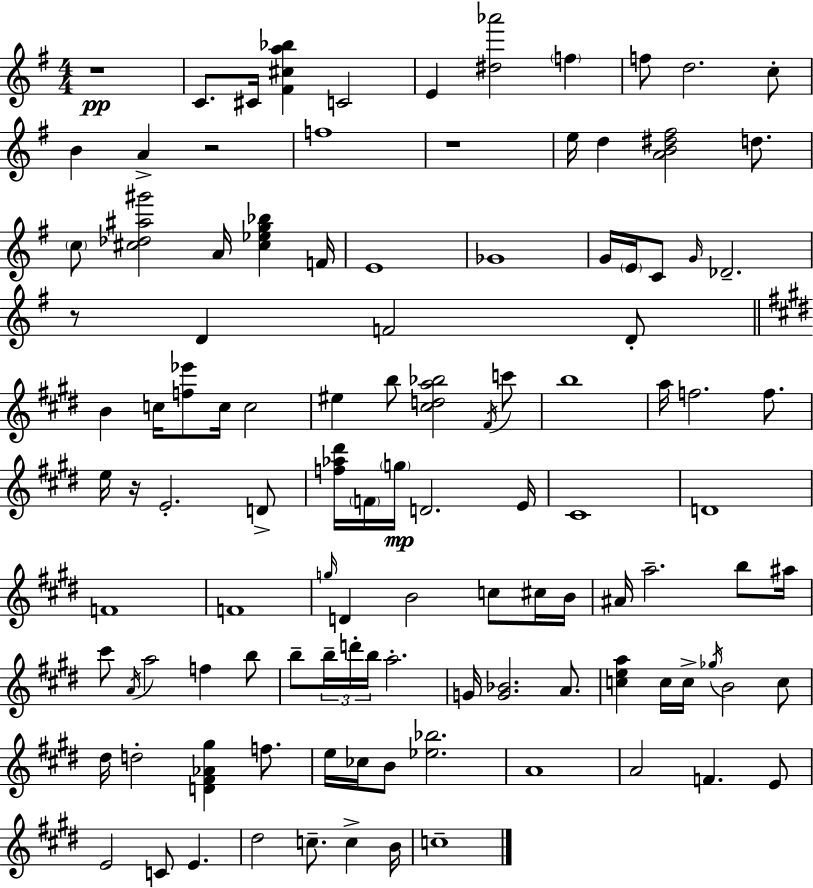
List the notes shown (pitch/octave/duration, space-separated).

R/w C4/e. C#4/s [F#4,C#5,A5,Bb5]/q C4/h E4/q [D#5,Ab6]/h F5/q F5/e D5/h. C5/e B4/q A4/q R/h F5/w R/w E5/s D5/q [A4,B4,D#5,F#5]/h D5/e. C5/e [C#5,Db5,A#5,G#6]/h A4/s [C#5,Eb5,G5,Bb5]/q F4/s E4/w Gb4/w G4/s E4/s C4/e {G4/s} Db4/h. R/e D4/q F4/h D4/e B4/q C5/s [F5,Eb6]/e C5/s C5/h E#5/q B5/e [C#5,D5,A5,Bb5]/h {F#4/s} C6/e B5/w A5/s F5/h. F5/e. E5/s R/s E4/h. D4/e [F5,Ab5,D#6]/s F4/s G5/s D4/h. E4/s C#4/w D4/w F4/w F4/w {G5/s} D4/q B4/h C5/e C#5/s B4/s A#4/s A5/h. B5/e A#5/s C#6/e {A4/s} A5/h F5/q B5/e B5/e 3(B5/s D6/s B5/s) A5/h. G4/s [G4,Bb4]/h. A4/e. [C5,E5,A5]/q C5/s C5/s {Gb5/s} B4/h C5/e D#5/s D5/h [D4,F#4,Ab4,G#5]/q F5/e. E5/s Cb5/s B4/e [Eb5,Bb5]/h. A4/w A4/h F4/q. E4/e E4/h C4/e E4/q. D#5/h C5/e. C5/q B4/s C5/w